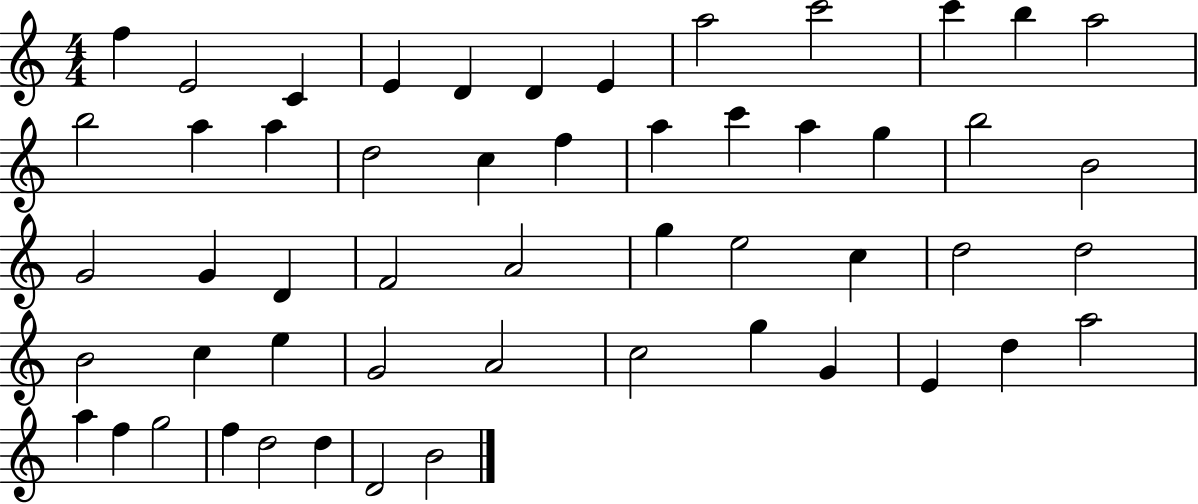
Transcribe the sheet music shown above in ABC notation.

X:1
T:
M:4/4
L:1/8
K:C
f2 E4 C2 | E2 D2 D2 E2 | a4 c'4 | c'2 b2 a4 |
b4 a2 a2 | d4 c2 f2 | a2 c'2 a2 g2 | b4 B4 |
G4 G2 D2 | F4 A4 | g2 e4 c2 | d4 d4 |
B4 c2 e2 | G4 A4 | c4 g2 G2 | E2 d2 a4 |
a2 f2 g4 | f2 d4 d2 | D4 B4 |]